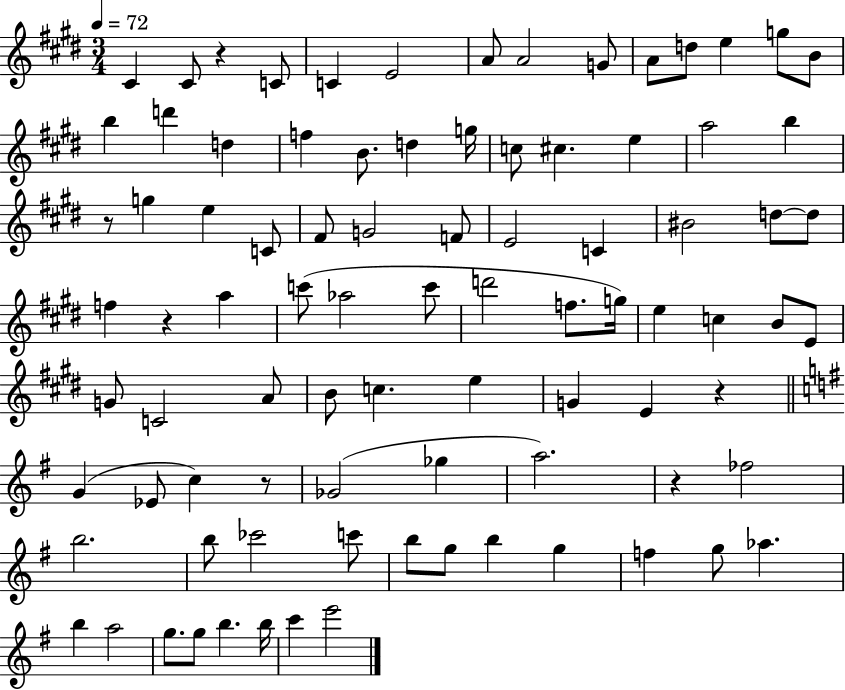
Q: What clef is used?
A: treble